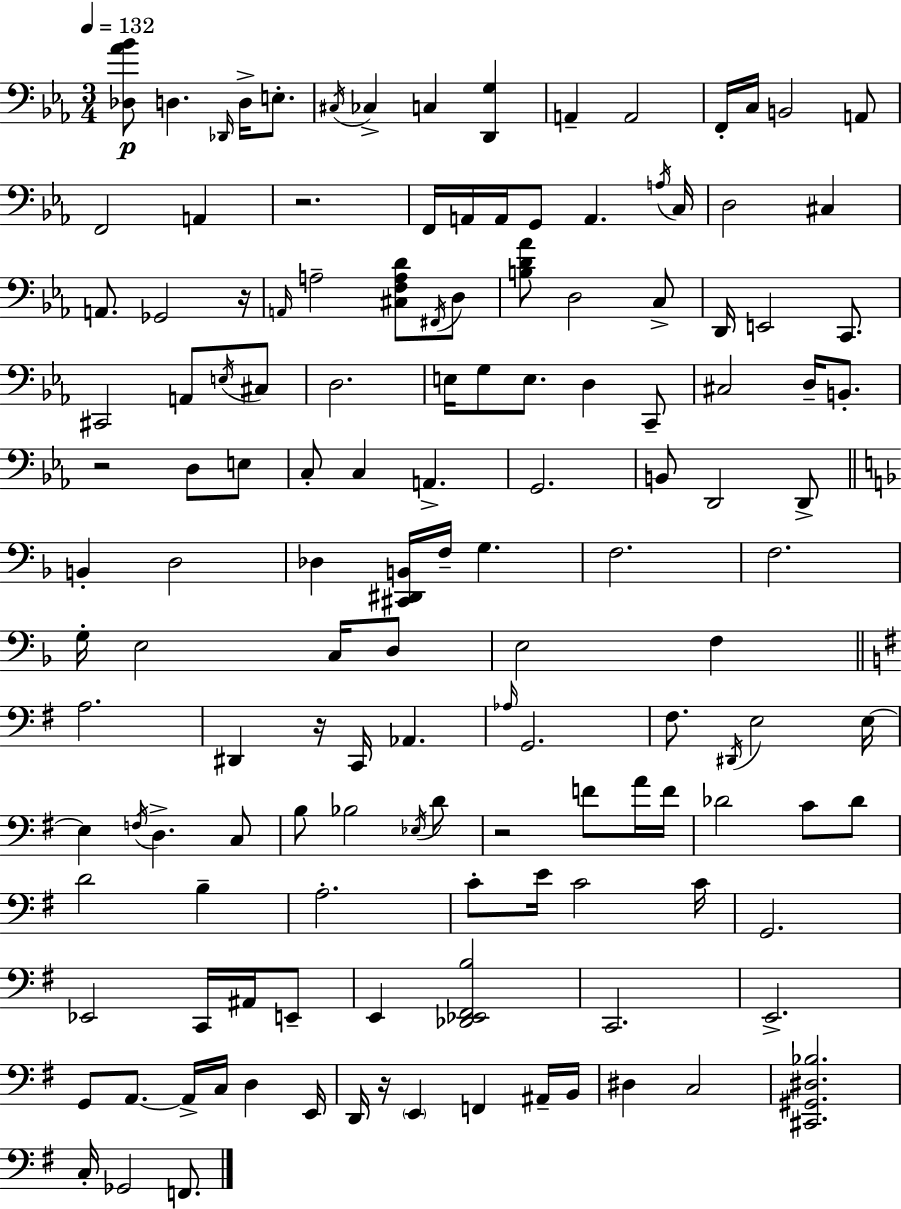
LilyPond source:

{
  \clef bass
  \numericTimeSignature
  \time 3/4
  \key ees \major
  \tempo 4 = 132
  <des aes' bes'>8\p d4. \grace { des,16 } d16-> e8.-. | \acciaccatura { cis16 } ces4-> c4 <d, g>4 | a,4-- a,2 | f,16-. c16 b,2 a,8 | \break f,2 a,4 | r2. | f,16 a,16 a,16 g,8 a,4. \acciaccatura { a16 } c16 | d2 cis4 | \break a,8. ges,2 r16 | \grace { a,16 } a2-- <cis f a d'>8 \acciaccatura { fis,16 } d8 | <b d' aes'>8 d2 c8-> | d,16 e,2 c,8. | \break cis,2 a,8 \acciaccatura { e16 } cis8 | d2. | e16 g8 e8. d4 c,8-- | cis2 d16-- b,8.-. | \break r2 d8 e8 | c8-. c4 a,4.-> | g,2. | b,8 d,2 d,8-> | \break \bar "||" \break \key f \major b,4-. d2 | des4 <cis, dis, b,>16 f16-- g4. | f2. | f2. | \break g16-. e2 c16 d8 | e2 f4 | \bar "||" \break \key e \minor a2. | dis,4 r16 c,16 aes,4. | \grace { aes16 } g,2. | fis8. \acciaccatura { dis,16 } e2 e16~ | \break e4 \acciaccatura { f16 } d4.-> c8 | b8 bes2 \acciaccatura { ees16 } d'8 | r2 f'8 a'16 f'16 | des'2 c'8 des'8 | \break d'2 b4-- | a2.-. | c'8-. e'16 c'2 c'16 | g,2. | \break ees,2 c,16 ais,16 e,8-- | e,4 <des, ees, fis, b>2 | c,2. | e,2.-> | \break g,8 a,8.~ a,16-> c16 d4 e,16 | d,16 r16 \parenthesize e,4 f,4 ais,16-- b,16 | dis4 c2 | <cis, gis, dis bes>2. | \break c16-. ges,2 f,8. | \bar "|."
}